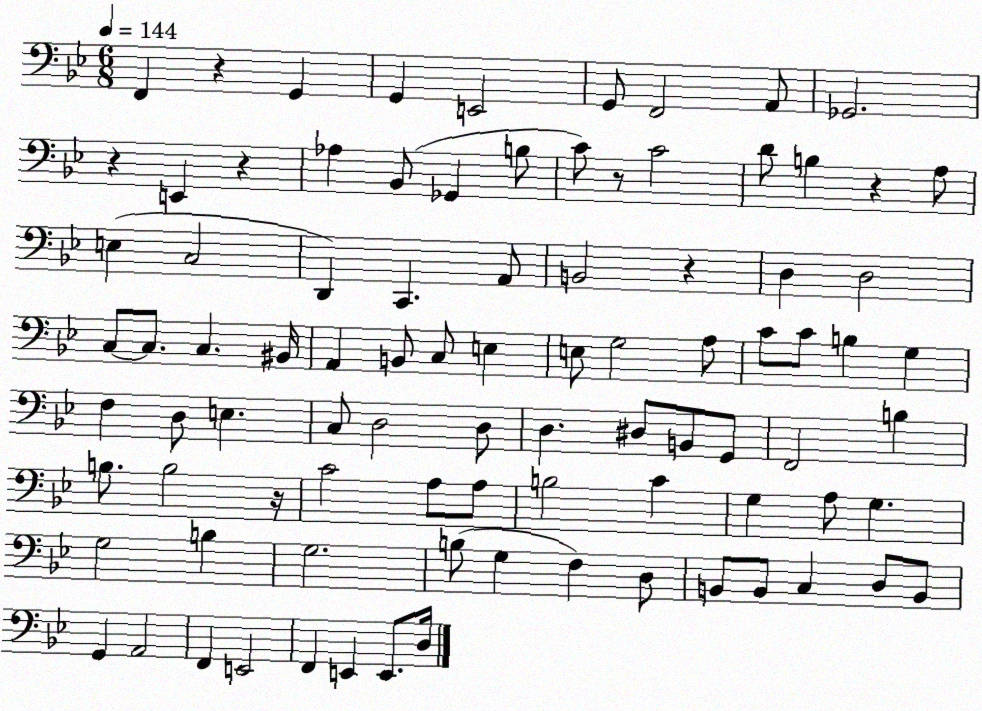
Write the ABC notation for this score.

X:1
T:
M:6/8
L:1/8
Q:1/4=144
K:Bb clef=bass
F,,2 z2 G,,2 | G,,2 =E,,4 | G,, F,,4 A,, | _G,,6 |
z2 =E,,2 z2 | _A,2 (B,, _G,,2 =B, | C) z C4 | D =B,2 z2 A, |
(=E,2 C,4 | D,,2) C,,3 A,, | =B,,4 z2 | D,2 D,4 |
C,- C,3/2 C,3 ^B,,/2 | A,,2 =B,, C, =E,2 | =E, G,4 A, | C C =B,2 G,2 |
F,2 D, =E,3 | C, D,4 D, | D,3 ^D, =B,, G,, | F,,4 =B,2 |
=B,3/2 =B,4 z/2 | C4 A, A, | =B,4 C2 | G,2 A, G,3 |
G,4 =B,2 | G,6 | (=B, G,2 F,2) D, | =B,, =B,, C,2 D, =B,, |
G,,2 A,,4 | F,,2 =E,,4 | F,,2 =E,,2 =E,,3/2 D,/2 |]